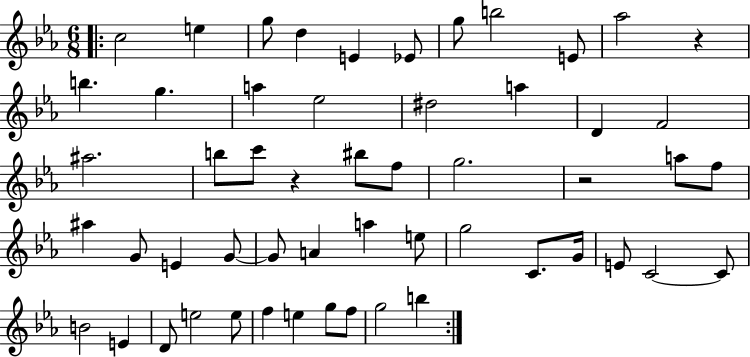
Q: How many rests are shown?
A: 3